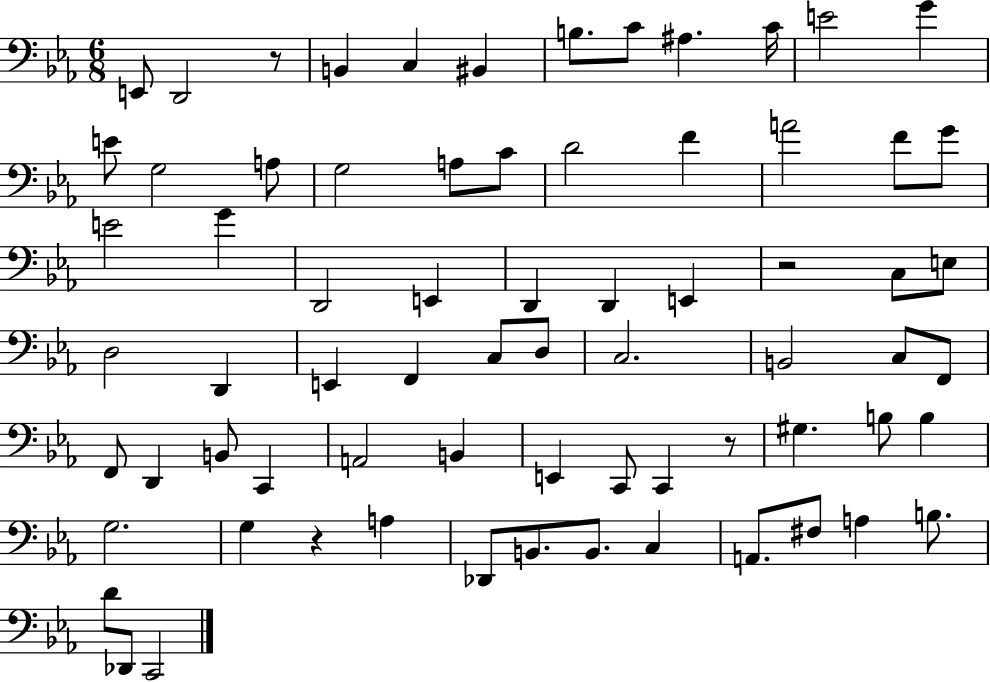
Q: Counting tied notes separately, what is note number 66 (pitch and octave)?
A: Db2